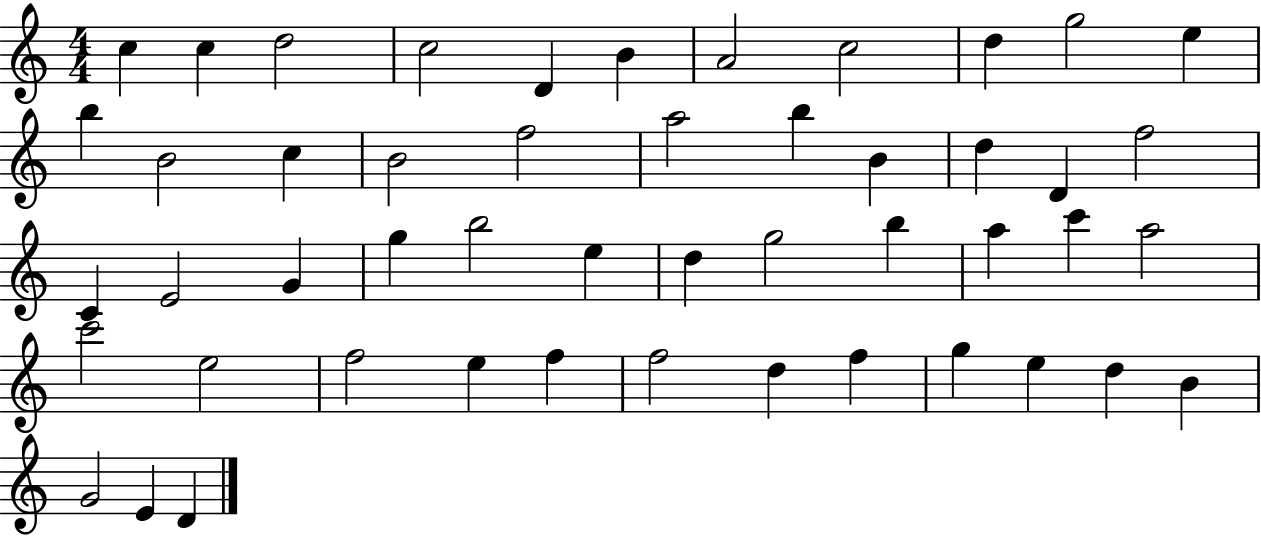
X:1
T:
M:4/4
L:1/8
K:C
c2 c2 d4 | c4 D2 B2 | A4 c4 | d2 g4 e2 |
b2 B4 c2 | B4 f4 | a4 b2 B2 | d2 D2 f4 |
C2 E4 G2 | g2 b4 e2 | d2 g4 b2 | a2 c'2 a4 |
c'4 e4 | f4 e2 f2 | f4 d2 f2 | g2 e2 d2 B2 |
G4 E2 D2 |]